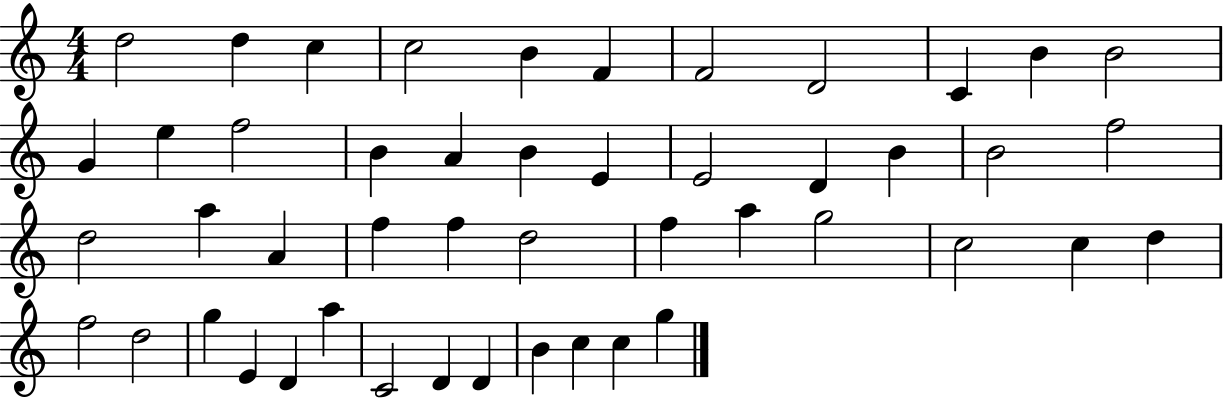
X:1
T:
M:4/4
L:1/8
K:C
d4 d2 c2 | c4 B2 F2 | F4 D4 | C2 B2 B4 |
G2 e2 f4 | B2 A2 B2 E2 | E4 D2 B2 | B4 f4 |
d4 a2 A2 | f2 f2 d4 | f2 a2 g4 | c4 c2 d2 |
f4 d4 | g2 E2 D2 a2 | C4 D2 D2 | B2 c2 c2 g2 |]